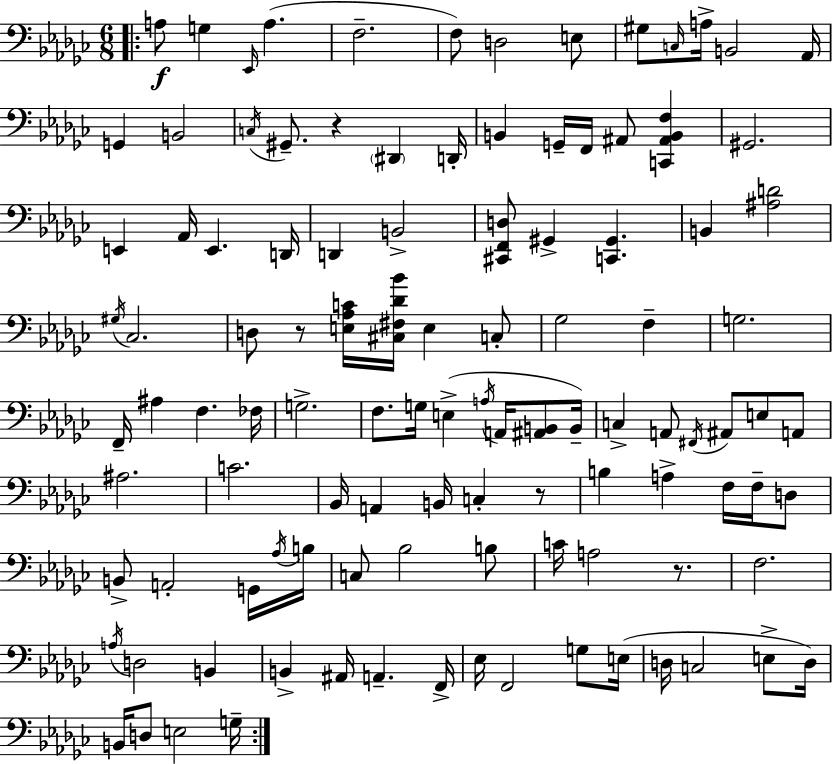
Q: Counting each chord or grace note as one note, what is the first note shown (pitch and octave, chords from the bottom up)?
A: A3